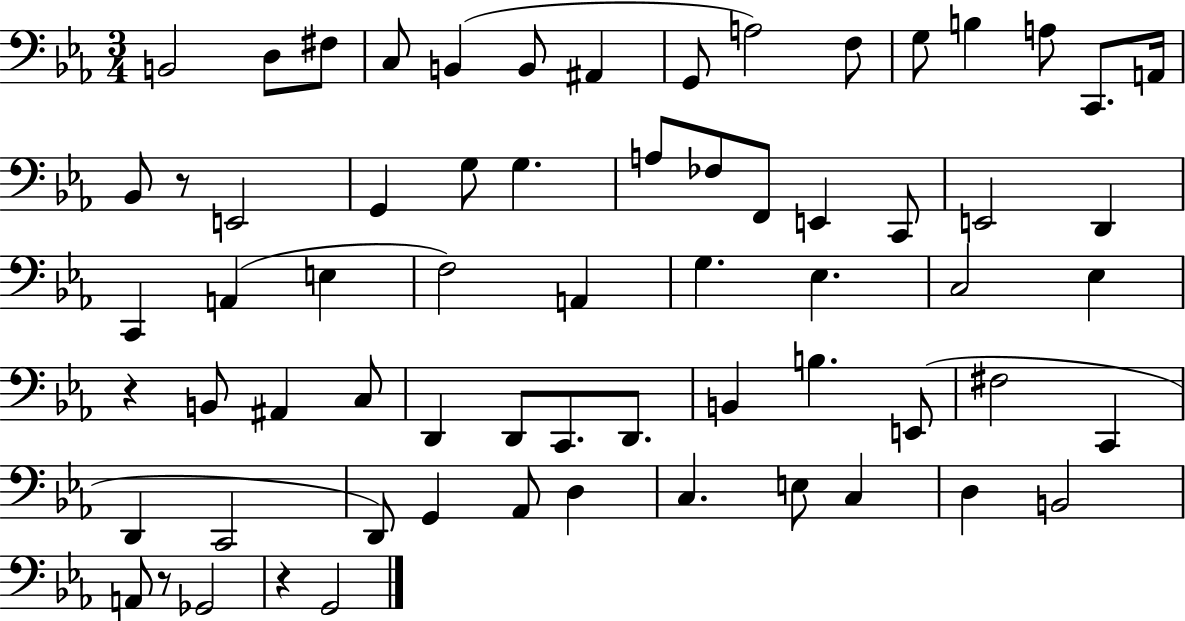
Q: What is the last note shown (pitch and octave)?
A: G2